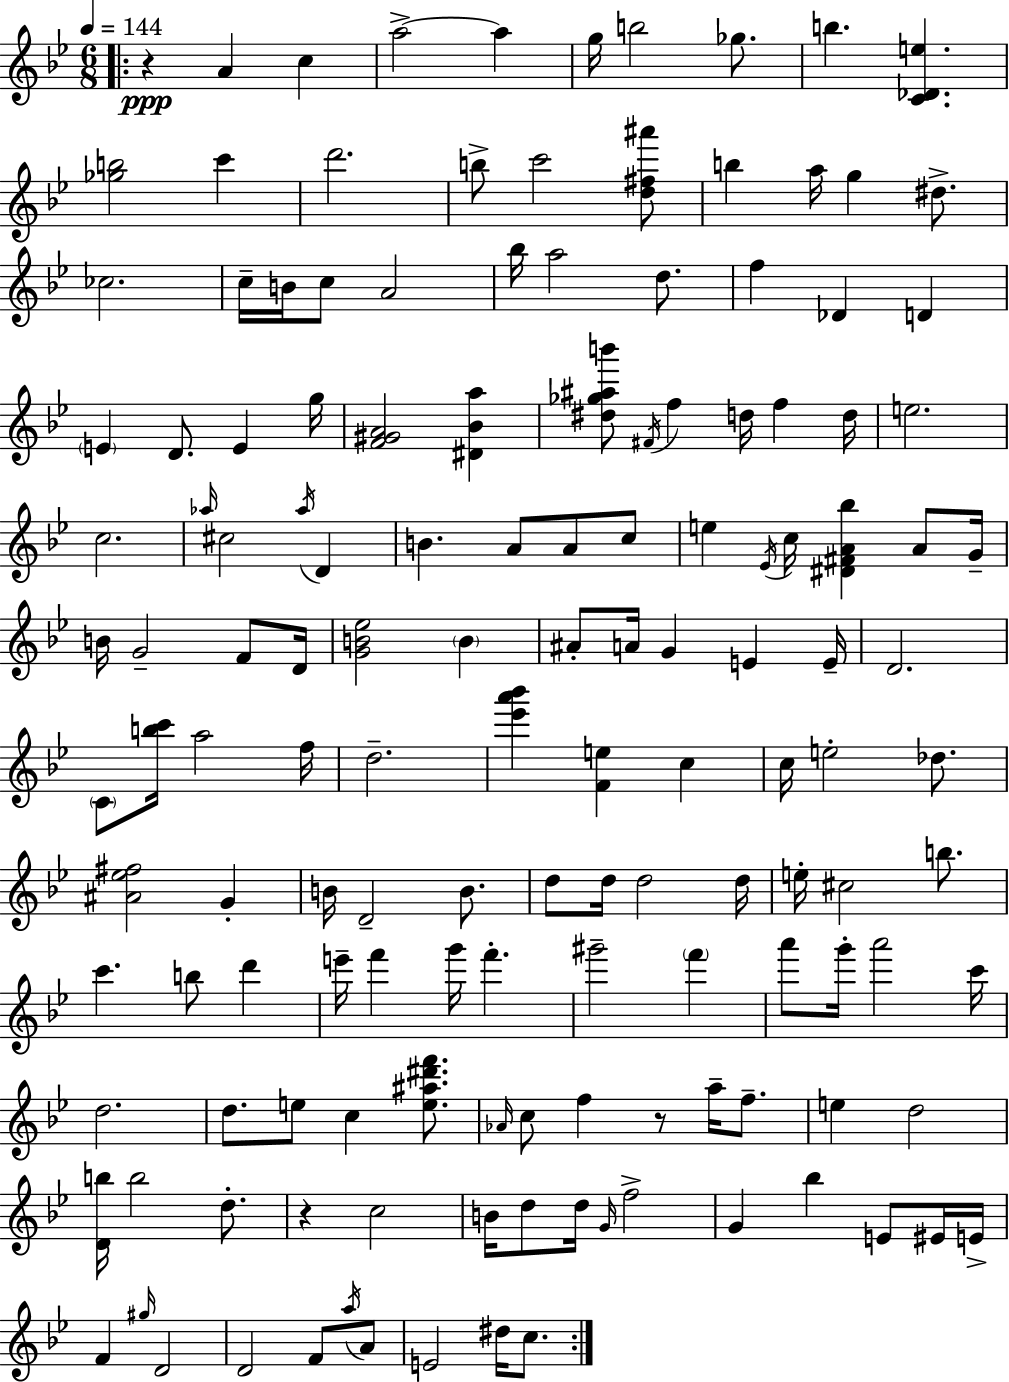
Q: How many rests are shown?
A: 3